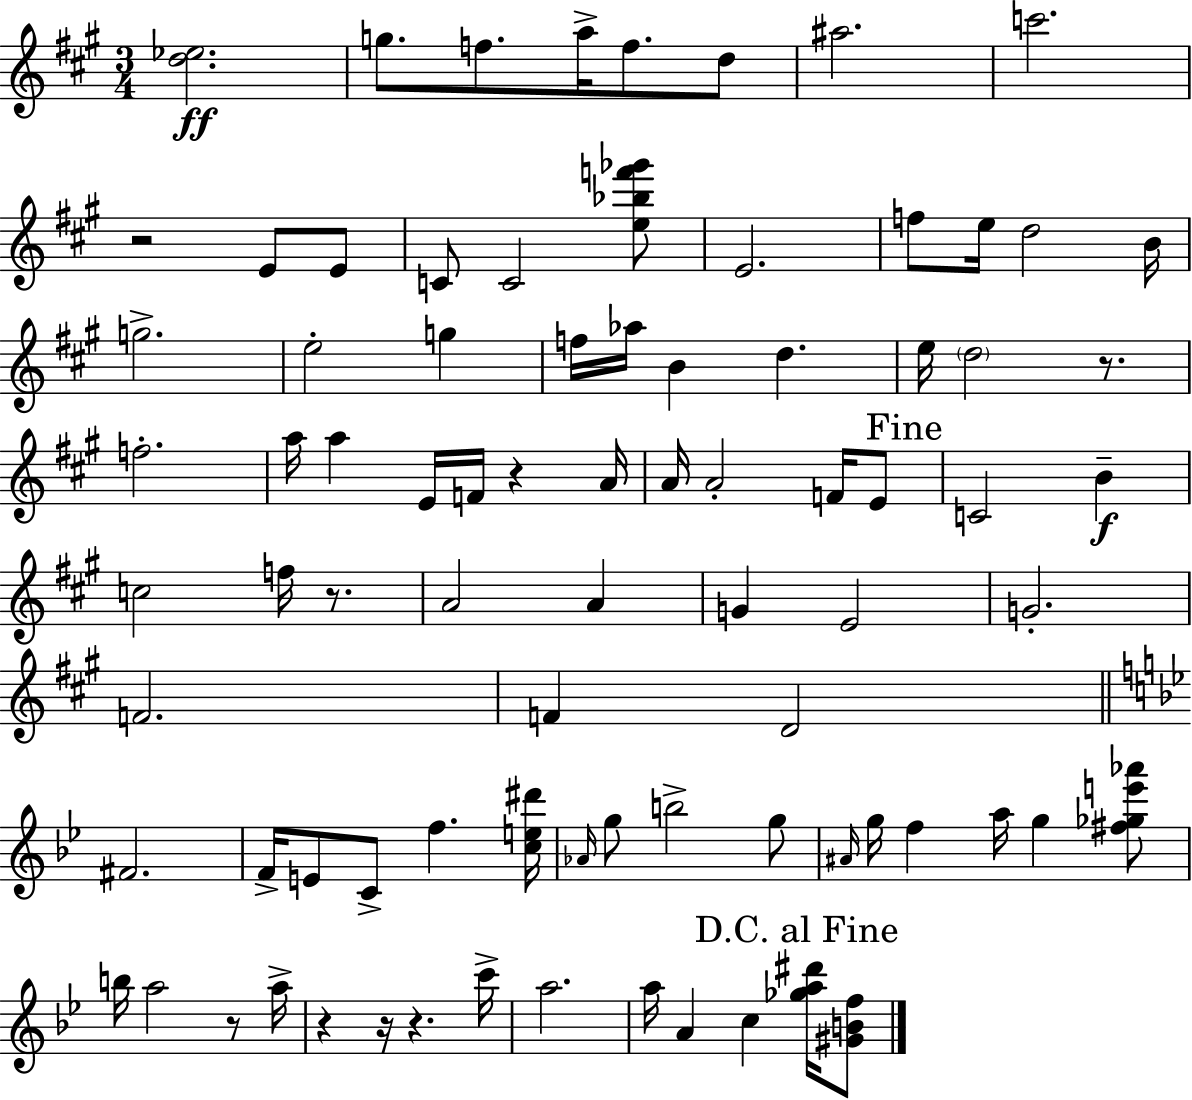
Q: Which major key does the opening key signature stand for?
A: A major